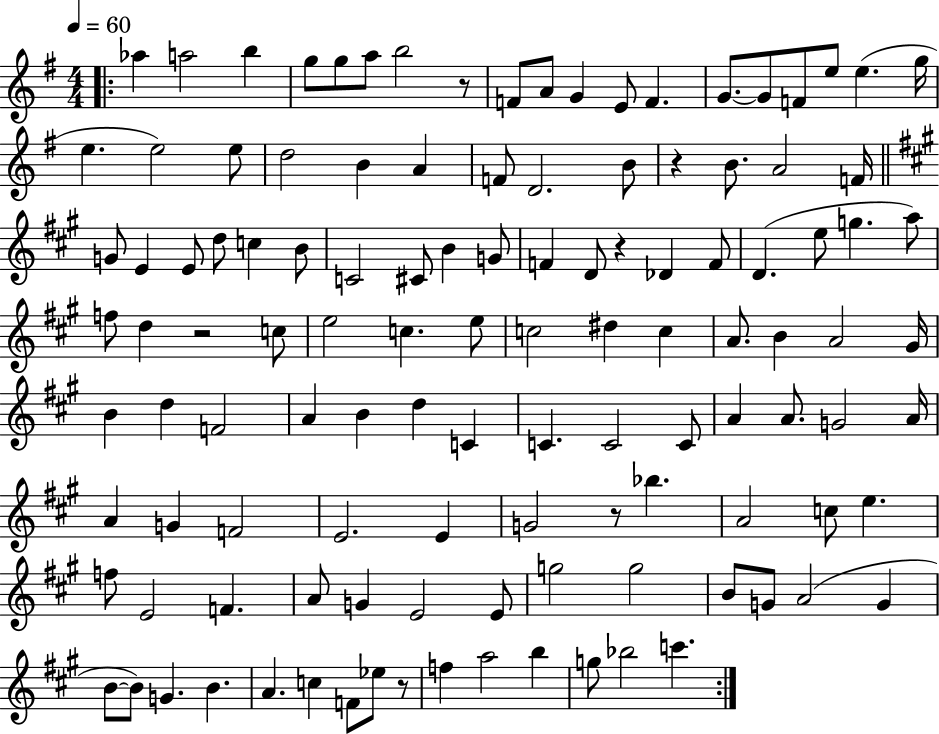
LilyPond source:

{
  \clef treble
  \numericTimeSignature
  \time 4/4
  \key g \major
  \tempo 4 = 60
  \repeat volta 2 { \bar ".|:" aes''4 a''2 b''4 | g''8 g''8 a''8 b''2 r8 | f'8 a'8 g'4 e'8 f'4. | g'8.~ g'8 f'8 e''8 e''4.( g''16 | \break e''4. e''2) e''8 | d''2 b'4 a'4 | f'8 d'2. b'8 | r4 b'8. a'2 f'16 | \break \bar "||" \break \key a \major g'8 e'4 e'8 d''8 c''4 b'8 | c'2 cis'8 b'4 g'8 | f'4 d'8 r4 des'4 f'8 | d'4.( e''8 g''4. a''8) | \break f''8 d''4 r2 c''8 | e''2 c''4. e''8 | c''2 dis''4 c''4 | a'8. b'4 a'2 gis'16 | \break b'4 d''4 f'2 | a'4 b'4 d''4 c'4 | c'4. c'2 c'8 | a'4 a'8. g'2 a'16 | \break a'4 g'4 f'2 | e'2. e'4 | g'2 r8 bes''4. | a'2 c''8 e''4. | \break f''8 e'2 f'4. | a'8 g'4 e'2 e'8 | g''2 g''2 | b'8 g'8 a'2( g'4 | \break b'8~ b'8) g'4. b'4. | a'4. c''4 f'8 ees''8 r8 | f''4 a''2 b''4 | g''8 bes''2 c'''4. | \break }
}